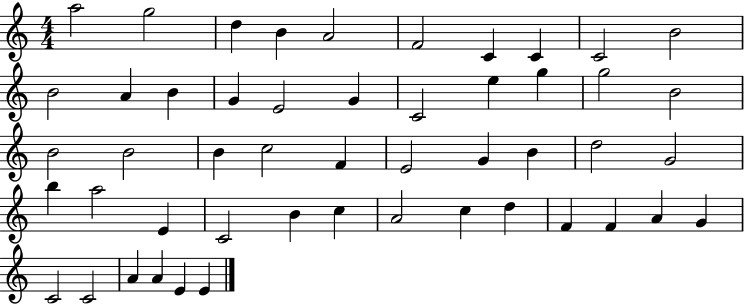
{
  \clef treble
  \numericTimeSignature
  \time 4/4
  \key c \major
  a''2 g''2 | d''4 b'4 a'2 | f'2 c'4 c'4 | c'2 b'2 | \break b'2 a'4 b'4 | g'4 e'2 g'4 | c'2 e''4 g''4 | g''2 b'2 | \break b'2 b'2 | b'4 c''2 f'4 | e'2 g'4 b'4 | d''2 g'2 | \break b''4 a''2 e'4 | c'2 b'4 c''4 | a'2 c''4 d''4 | f'4 f'4 a'4 g'4 | \break c'2 c'2 | a'4 a'4 e'4 e'4 | \bar "|."
}